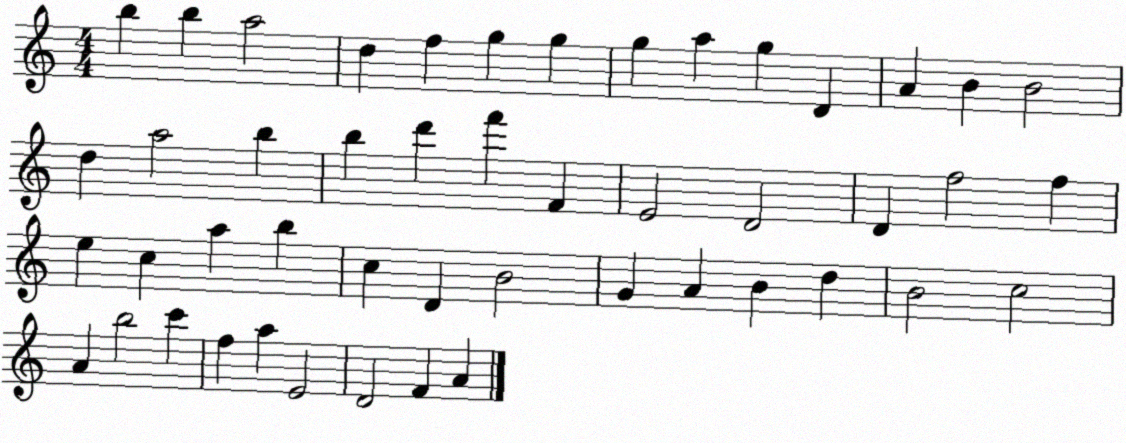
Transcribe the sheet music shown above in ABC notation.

X:1
T:
M:4/4
L:1/8
K:C
b2 b2 a4 | d2 f2 g2 g2 | g2 a2 g2 D2 | A2 B2 B4 |
d2 a4 b2 | b2 d'2 f'2 F2 | E4 D4 | D2 f4 f2 |
e2 c2 a2 b2 | c2 D2 B4 | G2 A2 B2 d2 | B4 c4 |
A2 b4 c'2 | f2 a2 E4 | D4 F2 A2 |]